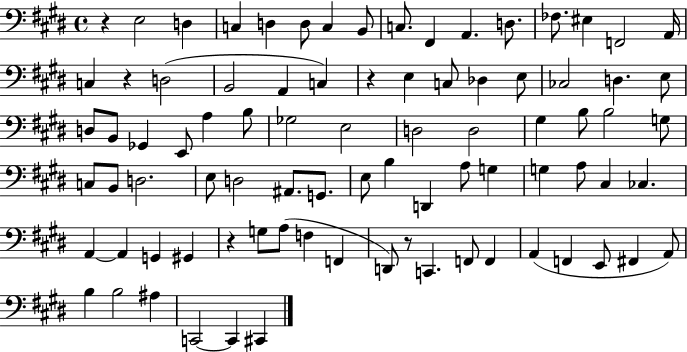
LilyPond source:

{
  \clef bass
  \time 4/4
  \defaultTimeSignature
  \key e \major
  r4 e2 d4 | c4 d4 d8 c4 b,8 | c8. fis,4 a,4. d8. | fes8. eis4 f,2 a,16 | \break c4 r4 d2( | b,2 a,4 c4) | r4 e4 c8 des4 e8 | ces2 d4. e8 | \break d8 b,8 ges,4 e,8 a4 b8 | ges2 e2 | d2 d2 | gis4 b8 b2 g8 | \break c8 b,8 d2. | e8 d2 ais,8. g,8. | e8 b4 d,4 a8 g4 | g4 a8 cis4 ces4. | \break a,4~ a,4 g,4 gis,4 | r4 g8 a8( f4 f,4 | d,8) r8 c,4. f,8 f,4 | a,4( f,4 e,8 fis,4 a,8) | \break b4 b2 ais4 | c,2~ c,4 cis,4 | \bar "|."
}